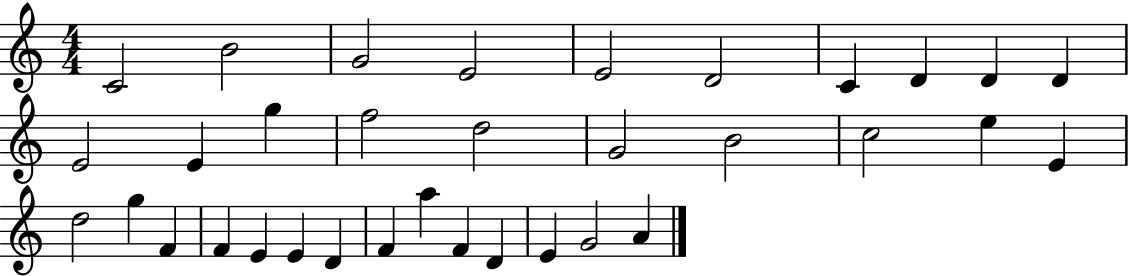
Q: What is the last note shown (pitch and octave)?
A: A4